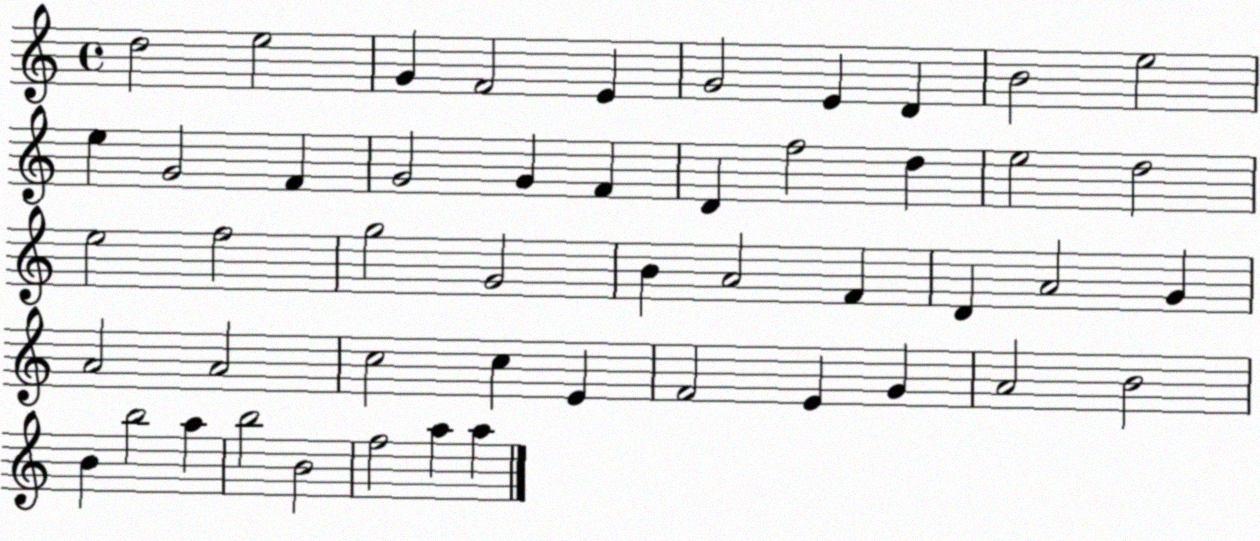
X:1
T:
M:C
L:1/8
K:C
d4 e4 | G2 F4 E2 | G4 E2 D2 | B4 e4 |
e2 G4 F2 | G4 G2 F2 | D2 f4 d2 | e4 d4 |
e4 f4 | g4 G4 | B2 A4 F2 | D2 A4 G2 |
A4 A4 | c4 c2 E2 | F4 E2 G2 | A4 B4 |
B2 b4 a2 | b4 B4 | f4 a2 a2 |]